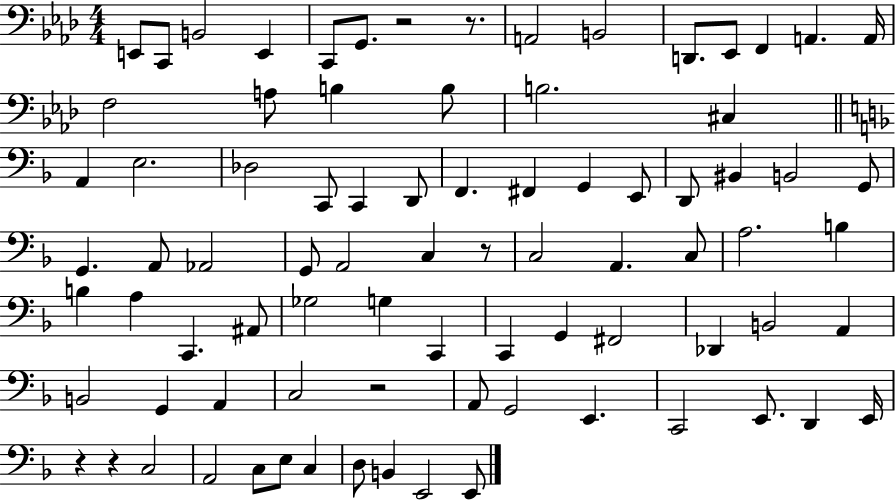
X:1
T:
M:4/4
L:1/8
K:Ab clef=bass
=E,, C,, =B,,4 =E,,2 | C,, G,,3/2 z4 z3/2 | =A,,4 =B,,4 | =D,,3/2 E,, F,,2 =A,,3 =A,,/2 |
F,4 =A, =B,2 =B, | =B,6 ^C,2 ||
K:F clef=bass
A,,2 E,6 | _D,4 C,, C,,2 =D,, | F,,3 ^F,,2 G,,2 E,, | D,, ^B,,2 =B,,4 G,, |
G,,3 A,, _A,,4 | G,, A,,4 C,2 z | C,4 A,,3 C, | A,6 =B,2 |
=B,2 A,2 C,,3 ^A,, | _G,4 =G,2 C,,2 | C,,2 G,,2 ^F,,4 | _D,,2 =B,,4 A,,2 |
=B,,4 G,,2 A,,2 | C,4 z4 | A,, G,,4 E,,3 | C,,4 E,,3/2 D,,2 E,,/2 |
z2 z2 C,4 | A,,4 C, E, C,2 | D, =B,,2 E,,4 E,, |]